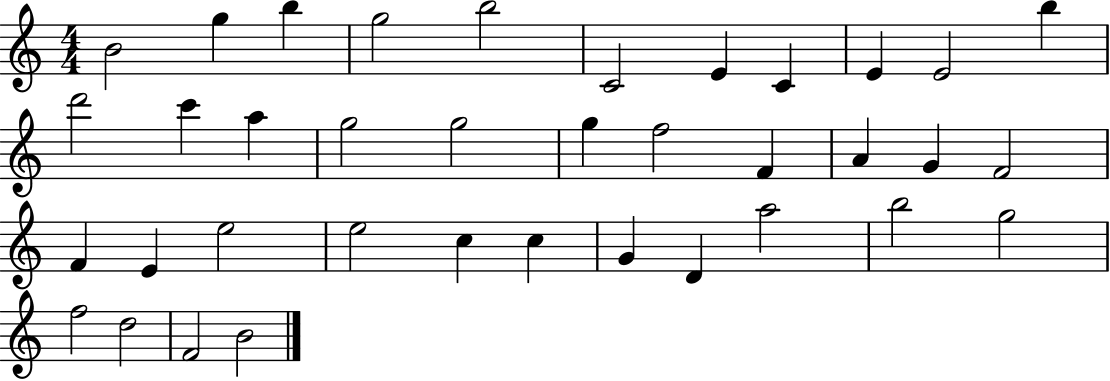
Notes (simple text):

B4/h G5/q B5/q G5/h B5/h C4/h E4/q C4/q E4/q E4/h B5/q D6/h C6/q A5/q G5/h G5/h G5/q F5/h F4/q A4/q G4/q F4/h F4/q E4/q E5/h E5/h C5/q C5/q G4/q D4/q A5/h B5/h G5/h F5/h D5/h F4/h B4/h